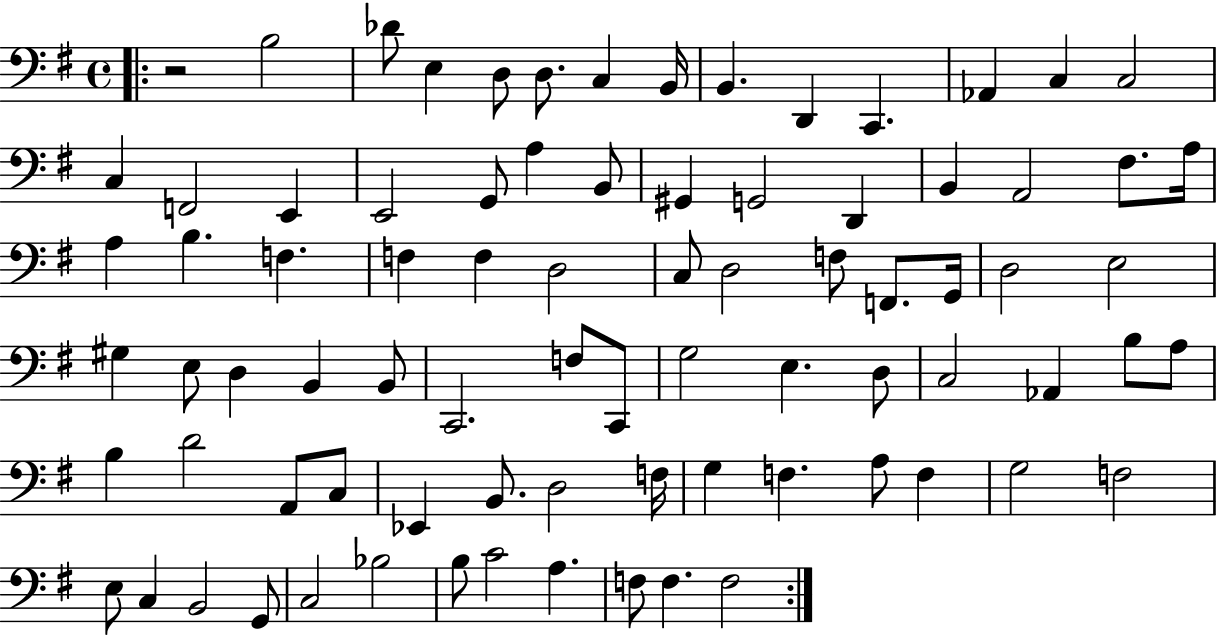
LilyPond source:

{
  \clef bass
  \time 4/4
  \defaultTimeSignature
  \key g \major
  \repeat volta 2 { \bar ".|:" r2 b2 | des'8 e4 d8 d8. c4 b,16 | b,4. d,4 c,4. | aes,4 c4 c2 | \break c4 f,2 e,4 | e,2 g,8 a4 b,8 | gis,4 g,2 d,4 | b,4 a,2 fis8. a16 | \break a4 b4. f4. | f4 f4 d2 | c8 d2 f8 f,8. g,16 | d2 e2 | \break gis4 e8 d4 b,4 b,8 | c,2. f8 c,8 | g2 e4. d8 | c2 aes,4 b8 a8 | \break b4 d'2 a,8 c8 | ees,4 b,8. d2 f16 | g4 f4. a8 f4 | g2 f2 | \break e8 c4 b,2 g,8 | c2 bes2 | b8 c'2 a4. | f8 f4. f2 | \break }
}